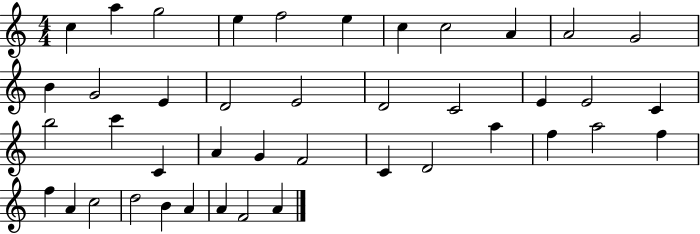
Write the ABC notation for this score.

X:1
T:
M:4/4
L:1/8
K:C
c2 a2 g4 | e2 f4 e2 | c2 c4 A2 | A4 G4 |
B2 G4 E2 | D4 E4 | D4 C4 | E2 E4 C2 |
b4 c'2 C2 | A2 G2 F4 | C2 D4 a2 | f2 a4 f2 |
f2 A2 c4 | d4 B2 A2 | A2 F4 A2 |]